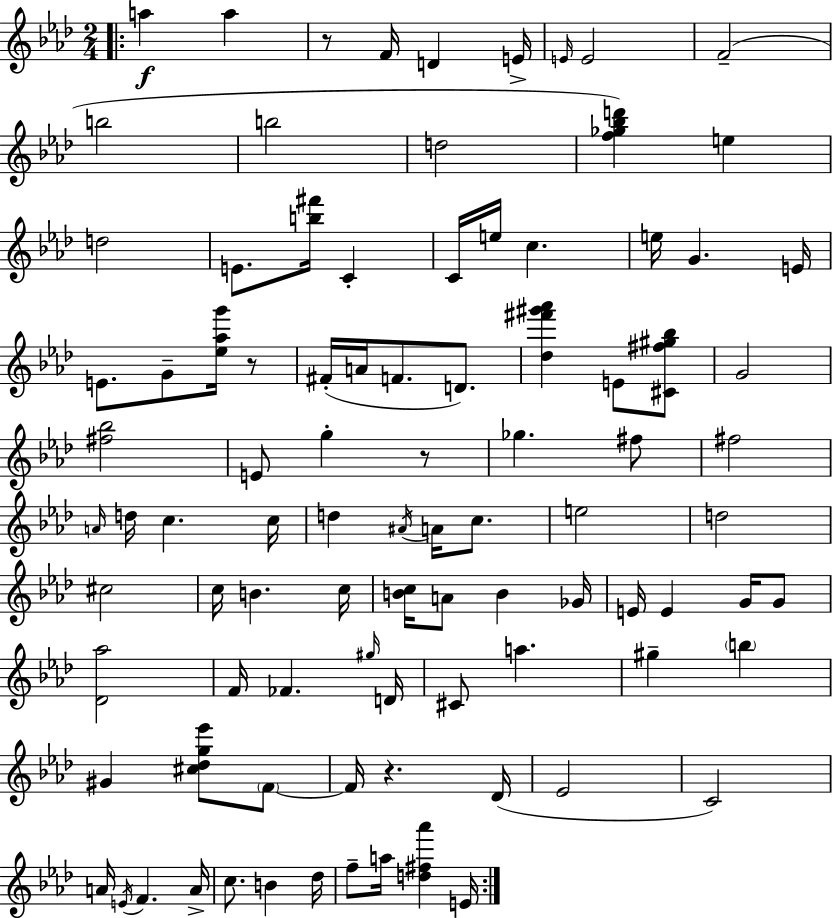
{
  \clef treble
  \numericTimeSignature
  \time 2/4
  \key aes \major
  \repeat volta 2 { \bar ".|:" a''4\f a''4 | r8 f'16 d'4 e'16-> | \grace { e'16 } e'2 | f'2--( | \break b''2 | b''2 | d''2 | <f'' ges'' bes'' d'''>4) e''4 | \break d''2 | e'8. <b'' fis'''>16 c'4-. | c'16 e''16 c''4. | e''16 g'4. e'16 | \break e'8. g'8-- <ees'' aes'' g'''>16 r8 | fis'16-.( a'16 f'8. d'8.) | <des'' fis''' gis''' aes'''>4 e'8 <cis' fis'' gis'' bes''>8 | g'2 | \break <fis'' bes''>2 | e'8 g''4-. r8 | ges''4. fis''8 | fis''2 | \break \grace { a'16 } d''16 c''4. c''16 | d''4 \acciaccatura { ais'16 } a'16 c''8. | e''2 | d''2 | \break cis''2 | c''16 b'4. c''16 | <b' c''>16 a'8 b'4 ges'16 | e'16 e'4 g'16 g'8 | \break <des' aes''>2 | f'16 fes'4. \grace { gis''16 } d'16 | cis'8 a''4. | gis''4-- \parenthesize b''4 | \break gis'4 <cis'' des'' g'' ees'''>8 \parenthesize f'8~ | f'16 r4. des'16( | ees'2 | c'2) | \break a'16 \acciaccatura { e'16 } f'4. a'16-> | c''8. b'4 des''16 | f''8-- a''16 <d'' fis'' aes'''>4 e'16 | }
}